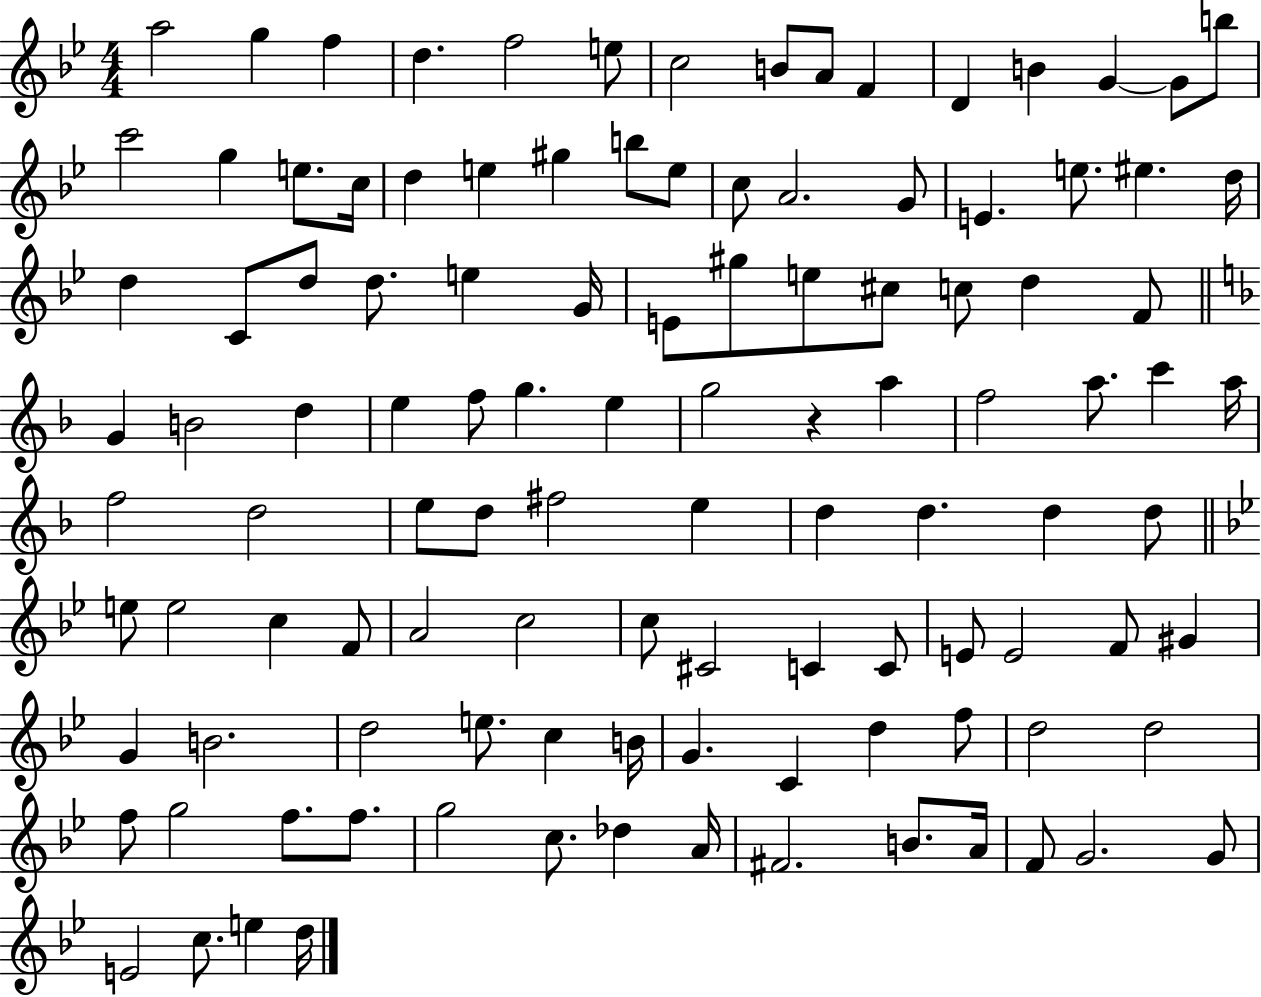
X:1
T:
M:4/4
L:1/8
K:Bb
a4 g2 f2 | d3 f4 =e | c4 =B A F2 | D2 =B2 G2- G =b |
c'4 g2 =e3/2 c/2 | d2 =e2 ^g2 =b =e | c A6 G | =E3 =e3/2 ^e3 d/2 |
d2 C d d3/2 =e2 G/2 | =E ^g =e ^c =c d2 F ||
K:Dm
G2 =B4 d2 | e2 f g3 e2 | g4 z2 a2 | f4 a3/2 c'2 a/2 |
f4 d4 | e d ^f4 e2 | d2 d3 d2 d ||
K:Gm
=e =e4 c2 F | A4 c4 | c ^C4 =C2 =C | =E =E4 F ^G2 |
G2 =B6 | d4 =e3/2 c2 =B/2 | G3 C2 d2 f | d4 d4 |
f g4 f3/2 f3/2 | g4 c3/2 _d2 A/2 | ^F6 =B3/2 A/2 | F G6 G |
=E4 c3/2 =e2 d/2 |]